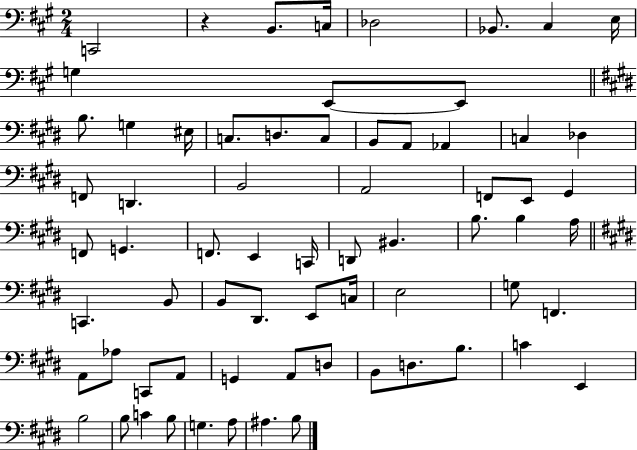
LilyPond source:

{
  \clef bass
  \numericTimeSignature
  \time 2/4
  \key a \major
  c,2 | r4 b,8. c16 | des2 | bes,8. cis4 e16 | \break g4 e,8~ e,8 | \bar "||" \break \key e \major b8. g4 eis16 | c8. d8. c8 | b,8 a,8 aes,4 | c4 des4 | \break f,8 d,4. | b,2 | a,2 | f,8 e,8 gis,4 | \break f,8 g,4. | f,8. e,4 c,16 | d,8 bis,4. | b8. b4 a16 | \break \bar "||" \break \key e \major c,4. b,8 | b,8 dis,8. e,8 c16 | e2 | g8 f,4. | \break a,8 aes8 c,8 a,8 | g,4 a,8 d8 | b,8 d8. b8. | c'4 e,4 | \break b2 | b8 c'4 b8 | g4. a8 | ais4. b8 | \break \bar "|."
}